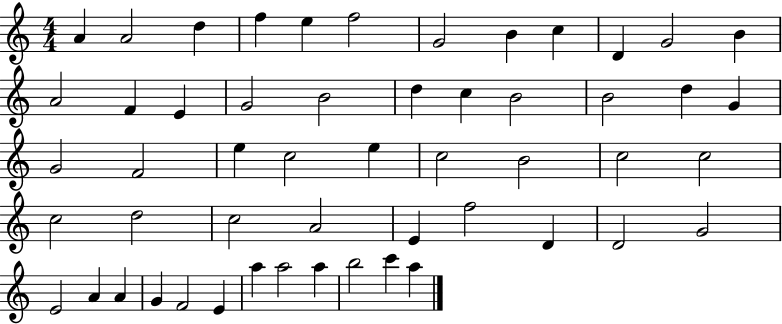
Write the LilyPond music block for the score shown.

{
  \clef treble
  \numericTimeSignature
  \time 4/4
  \key c \major
  a'4 a'2 d''4 | f''4 e''4 f''2 | g'2 b'4 c''4 | d'4 g'2 b'4 | \break a'2 f'4 e'4 | g'2 b'2 | d''4 c''4 b'2 | b'2 d''4 g'4 | \break g'2 f'2 | e''4 c''2 e''4 | c''2 b'2 | c''2 c''2 | \break c''2 d''2 | c''2 a'2 | e'4 f''2 d'4 | d'2 g'2 | \break e'2 a'4 a'4 | g'4 f'2 e'4 | a''4 a''2 a''4 | b''2 c'''4 a''4 | \break \bar "|."
}